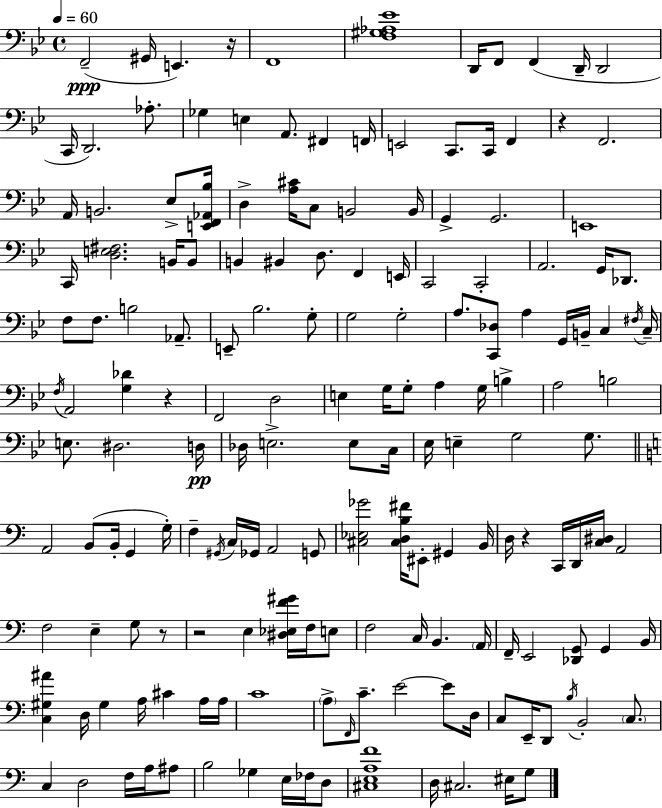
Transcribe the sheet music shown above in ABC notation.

X:1
T:
M:C
L:1/8
Q:1/4=60
K:Gm clef=bass
(!ppp!!tenuto!F,,4 ^G,,/2 =E,,3) z/2 | F,,8 | [F,^G,_A,E]8 | D,,/2 F,, (F,,2 !tenuto!D,,/2 D,,4 |
C,,/2 D,,6) ._A,3/2 | _G,2 =E,2 A,,3/2 ^F,,2 =F,,/2 | =E,,4 C,,3/2 C,,/2 F,,2 | z2 F,,6 |
A,,/2 =B,,6 !accent!E, [=E,,F,,_A,,_B,]/2 | !accent!D,2 [A,^C]/2 =C, =B,,4 =B,,/2 | !accent!G,,2 G,,6 | =E,,8 |
C,,/2 [D,=E,^F,]6 =B,,/2 =B,, | =B,,2 ^B,,2 D,3/2 F,,2 =E,,/2 | C,,4 .C,,4 | A,,6 G,,/2 _D,,3/2 |
F, F,3/2 =B,4 !tenuto!_A,,3/2 | !tenuto!=E,, B,6 .G, | G,4 .G,4 | A,3/2 [C,,_D,] A,2 G,,/2 !tenuto!=B,,/2 C,2 {/^F,/2} !tenuto!C,/2 |
{/F,/2} A,,4 [G,_D]2 z2 | F,,4 D,4 | =E,2 G,/2 .G, A,2 G,/2 !accent!=B,2 | A,4 =B,4 |
=E,3/2 ^D,6 !pp!=D,/2 | _D,/2 !accent!=E,6 =E, C,/2 | E,/2 !tenuto!=E,2 G,4 G,3/2 ||
K:C clef=bass
A,,4 (B,, .B,,/2 G,,2 .G,/2) | !tenuto!F,2 {/^G,,/2} C,/2 _G,,/2 A,,4 =G,, | [^C,_E,_G]4 [^C,D,B,^F]/2 .^E,, ^G,,2 B,,/2 | D,/2 z2 C,,/2 D,,/2 [C,^D,]/2 A,,4 |
F,4 !tenuto!E,2 G, z | z4 E,2 [^D,_E,F^G]/2 F,/2 =E, | F,4 C,/2 B,,3 A,,/2 | !tenuto!F,,/2 E,,4 [_D,,G,,] G,,2 B,,/2 |
[C,^G,^A]2 D,/2 ^G,2 =A,/2 ^C2 =A,/2 =A,/2 | C8 | !accent!A, {F,,/2} !tenuto!C3/2 E4- E D,/2 | C, !tenuto!E,,/2 D,, {/B,/2} .B,,4 C,3/2 |
C,2 D,4 F,/2 A,/2 ^A, | B,4 _G,2 E,/2 _F,/2 D, | [^C,E,A,F]8 | D,/2 ^C,6 ^E,/2 G, |]